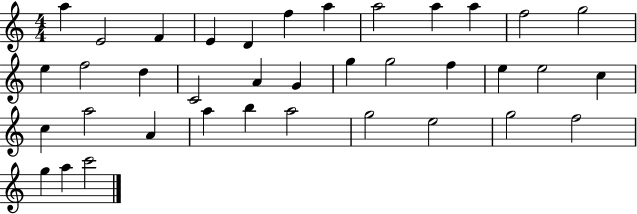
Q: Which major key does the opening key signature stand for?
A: C major